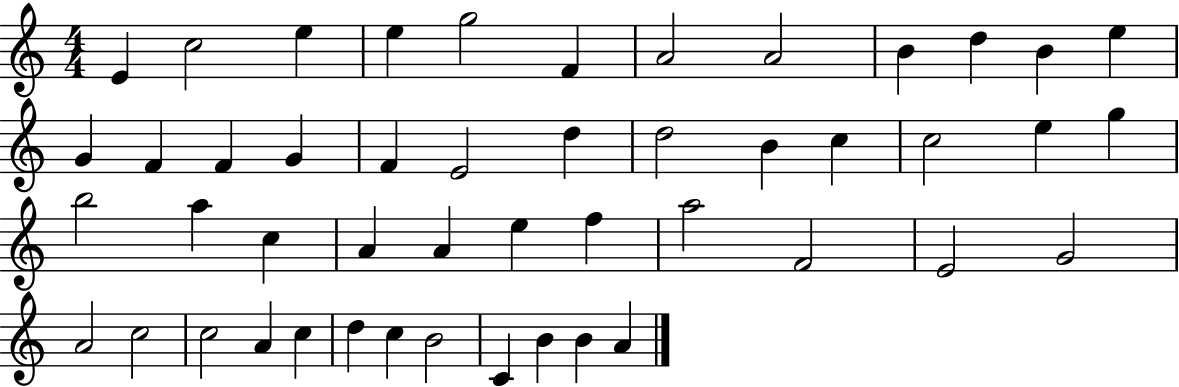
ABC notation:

X:1
T:
M:4/4
L:1/8
K:C
E2 c4 e2 | e2 g4 F2 | A4 A4 | B2 d2 B2 e2 |
G2 F2 F2 G2 | F2 E4 d2 | d4 B2 c2 | c4 e2 g2 |
b4 a2 c2 | A2 A2 e2 f2 | a4 F4 | E4 G4 |
A4 c4 | c4 A2 c2 | d2 c2 B4 | C2 B2 B2 A2 |]